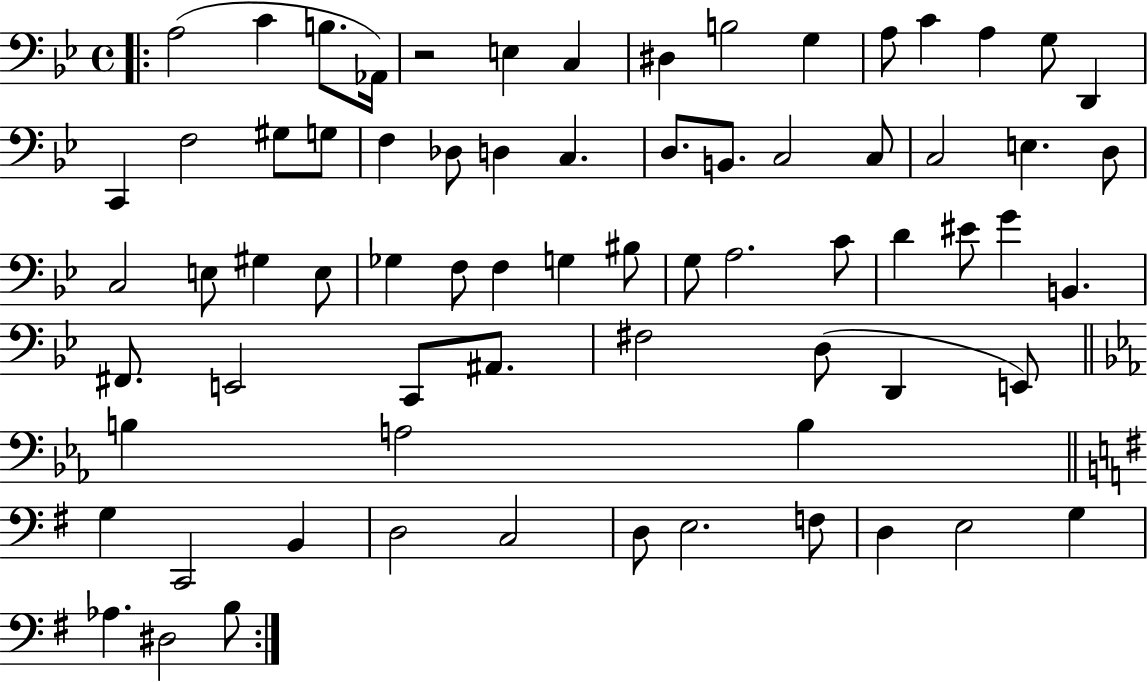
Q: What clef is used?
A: bass